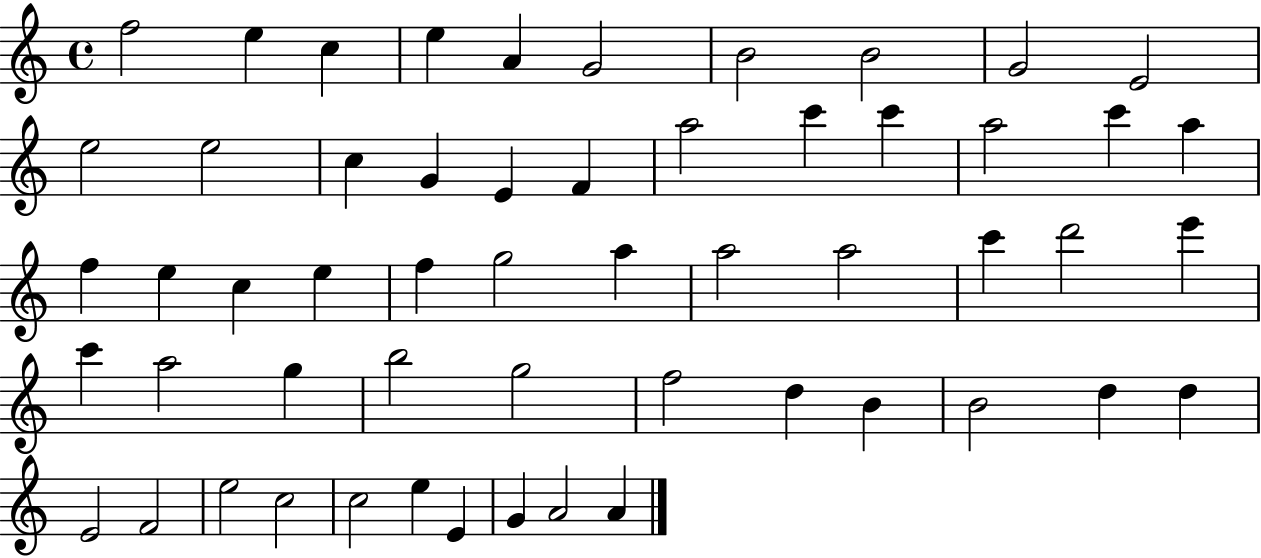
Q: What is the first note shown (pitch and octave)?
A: F5